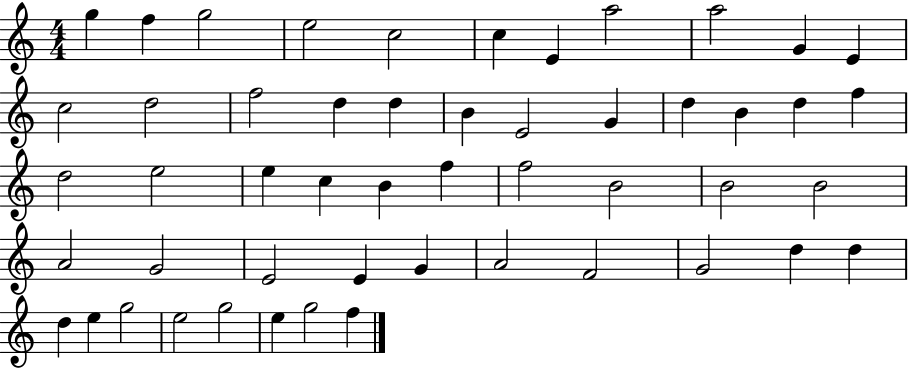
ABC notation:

X:1
T:
M:4/4
L:1/8
K:C
g2 f2 g4 | e4 c4 | c2 E2 a4 | a4 G2 E2 |
c4 d4 | f4 d2 d2 | B2 E4 G2 | d2 B2 d2 f2 |
d4 e4 | e2 c2 B2 f2 | f4 B4 | B4 B4 |
A4 G4 | E4 E2 G2 | A4 F4 | G4 d2 d2 |
d2 e2 g4 | e4 g4 | e2 g4 f2 |]